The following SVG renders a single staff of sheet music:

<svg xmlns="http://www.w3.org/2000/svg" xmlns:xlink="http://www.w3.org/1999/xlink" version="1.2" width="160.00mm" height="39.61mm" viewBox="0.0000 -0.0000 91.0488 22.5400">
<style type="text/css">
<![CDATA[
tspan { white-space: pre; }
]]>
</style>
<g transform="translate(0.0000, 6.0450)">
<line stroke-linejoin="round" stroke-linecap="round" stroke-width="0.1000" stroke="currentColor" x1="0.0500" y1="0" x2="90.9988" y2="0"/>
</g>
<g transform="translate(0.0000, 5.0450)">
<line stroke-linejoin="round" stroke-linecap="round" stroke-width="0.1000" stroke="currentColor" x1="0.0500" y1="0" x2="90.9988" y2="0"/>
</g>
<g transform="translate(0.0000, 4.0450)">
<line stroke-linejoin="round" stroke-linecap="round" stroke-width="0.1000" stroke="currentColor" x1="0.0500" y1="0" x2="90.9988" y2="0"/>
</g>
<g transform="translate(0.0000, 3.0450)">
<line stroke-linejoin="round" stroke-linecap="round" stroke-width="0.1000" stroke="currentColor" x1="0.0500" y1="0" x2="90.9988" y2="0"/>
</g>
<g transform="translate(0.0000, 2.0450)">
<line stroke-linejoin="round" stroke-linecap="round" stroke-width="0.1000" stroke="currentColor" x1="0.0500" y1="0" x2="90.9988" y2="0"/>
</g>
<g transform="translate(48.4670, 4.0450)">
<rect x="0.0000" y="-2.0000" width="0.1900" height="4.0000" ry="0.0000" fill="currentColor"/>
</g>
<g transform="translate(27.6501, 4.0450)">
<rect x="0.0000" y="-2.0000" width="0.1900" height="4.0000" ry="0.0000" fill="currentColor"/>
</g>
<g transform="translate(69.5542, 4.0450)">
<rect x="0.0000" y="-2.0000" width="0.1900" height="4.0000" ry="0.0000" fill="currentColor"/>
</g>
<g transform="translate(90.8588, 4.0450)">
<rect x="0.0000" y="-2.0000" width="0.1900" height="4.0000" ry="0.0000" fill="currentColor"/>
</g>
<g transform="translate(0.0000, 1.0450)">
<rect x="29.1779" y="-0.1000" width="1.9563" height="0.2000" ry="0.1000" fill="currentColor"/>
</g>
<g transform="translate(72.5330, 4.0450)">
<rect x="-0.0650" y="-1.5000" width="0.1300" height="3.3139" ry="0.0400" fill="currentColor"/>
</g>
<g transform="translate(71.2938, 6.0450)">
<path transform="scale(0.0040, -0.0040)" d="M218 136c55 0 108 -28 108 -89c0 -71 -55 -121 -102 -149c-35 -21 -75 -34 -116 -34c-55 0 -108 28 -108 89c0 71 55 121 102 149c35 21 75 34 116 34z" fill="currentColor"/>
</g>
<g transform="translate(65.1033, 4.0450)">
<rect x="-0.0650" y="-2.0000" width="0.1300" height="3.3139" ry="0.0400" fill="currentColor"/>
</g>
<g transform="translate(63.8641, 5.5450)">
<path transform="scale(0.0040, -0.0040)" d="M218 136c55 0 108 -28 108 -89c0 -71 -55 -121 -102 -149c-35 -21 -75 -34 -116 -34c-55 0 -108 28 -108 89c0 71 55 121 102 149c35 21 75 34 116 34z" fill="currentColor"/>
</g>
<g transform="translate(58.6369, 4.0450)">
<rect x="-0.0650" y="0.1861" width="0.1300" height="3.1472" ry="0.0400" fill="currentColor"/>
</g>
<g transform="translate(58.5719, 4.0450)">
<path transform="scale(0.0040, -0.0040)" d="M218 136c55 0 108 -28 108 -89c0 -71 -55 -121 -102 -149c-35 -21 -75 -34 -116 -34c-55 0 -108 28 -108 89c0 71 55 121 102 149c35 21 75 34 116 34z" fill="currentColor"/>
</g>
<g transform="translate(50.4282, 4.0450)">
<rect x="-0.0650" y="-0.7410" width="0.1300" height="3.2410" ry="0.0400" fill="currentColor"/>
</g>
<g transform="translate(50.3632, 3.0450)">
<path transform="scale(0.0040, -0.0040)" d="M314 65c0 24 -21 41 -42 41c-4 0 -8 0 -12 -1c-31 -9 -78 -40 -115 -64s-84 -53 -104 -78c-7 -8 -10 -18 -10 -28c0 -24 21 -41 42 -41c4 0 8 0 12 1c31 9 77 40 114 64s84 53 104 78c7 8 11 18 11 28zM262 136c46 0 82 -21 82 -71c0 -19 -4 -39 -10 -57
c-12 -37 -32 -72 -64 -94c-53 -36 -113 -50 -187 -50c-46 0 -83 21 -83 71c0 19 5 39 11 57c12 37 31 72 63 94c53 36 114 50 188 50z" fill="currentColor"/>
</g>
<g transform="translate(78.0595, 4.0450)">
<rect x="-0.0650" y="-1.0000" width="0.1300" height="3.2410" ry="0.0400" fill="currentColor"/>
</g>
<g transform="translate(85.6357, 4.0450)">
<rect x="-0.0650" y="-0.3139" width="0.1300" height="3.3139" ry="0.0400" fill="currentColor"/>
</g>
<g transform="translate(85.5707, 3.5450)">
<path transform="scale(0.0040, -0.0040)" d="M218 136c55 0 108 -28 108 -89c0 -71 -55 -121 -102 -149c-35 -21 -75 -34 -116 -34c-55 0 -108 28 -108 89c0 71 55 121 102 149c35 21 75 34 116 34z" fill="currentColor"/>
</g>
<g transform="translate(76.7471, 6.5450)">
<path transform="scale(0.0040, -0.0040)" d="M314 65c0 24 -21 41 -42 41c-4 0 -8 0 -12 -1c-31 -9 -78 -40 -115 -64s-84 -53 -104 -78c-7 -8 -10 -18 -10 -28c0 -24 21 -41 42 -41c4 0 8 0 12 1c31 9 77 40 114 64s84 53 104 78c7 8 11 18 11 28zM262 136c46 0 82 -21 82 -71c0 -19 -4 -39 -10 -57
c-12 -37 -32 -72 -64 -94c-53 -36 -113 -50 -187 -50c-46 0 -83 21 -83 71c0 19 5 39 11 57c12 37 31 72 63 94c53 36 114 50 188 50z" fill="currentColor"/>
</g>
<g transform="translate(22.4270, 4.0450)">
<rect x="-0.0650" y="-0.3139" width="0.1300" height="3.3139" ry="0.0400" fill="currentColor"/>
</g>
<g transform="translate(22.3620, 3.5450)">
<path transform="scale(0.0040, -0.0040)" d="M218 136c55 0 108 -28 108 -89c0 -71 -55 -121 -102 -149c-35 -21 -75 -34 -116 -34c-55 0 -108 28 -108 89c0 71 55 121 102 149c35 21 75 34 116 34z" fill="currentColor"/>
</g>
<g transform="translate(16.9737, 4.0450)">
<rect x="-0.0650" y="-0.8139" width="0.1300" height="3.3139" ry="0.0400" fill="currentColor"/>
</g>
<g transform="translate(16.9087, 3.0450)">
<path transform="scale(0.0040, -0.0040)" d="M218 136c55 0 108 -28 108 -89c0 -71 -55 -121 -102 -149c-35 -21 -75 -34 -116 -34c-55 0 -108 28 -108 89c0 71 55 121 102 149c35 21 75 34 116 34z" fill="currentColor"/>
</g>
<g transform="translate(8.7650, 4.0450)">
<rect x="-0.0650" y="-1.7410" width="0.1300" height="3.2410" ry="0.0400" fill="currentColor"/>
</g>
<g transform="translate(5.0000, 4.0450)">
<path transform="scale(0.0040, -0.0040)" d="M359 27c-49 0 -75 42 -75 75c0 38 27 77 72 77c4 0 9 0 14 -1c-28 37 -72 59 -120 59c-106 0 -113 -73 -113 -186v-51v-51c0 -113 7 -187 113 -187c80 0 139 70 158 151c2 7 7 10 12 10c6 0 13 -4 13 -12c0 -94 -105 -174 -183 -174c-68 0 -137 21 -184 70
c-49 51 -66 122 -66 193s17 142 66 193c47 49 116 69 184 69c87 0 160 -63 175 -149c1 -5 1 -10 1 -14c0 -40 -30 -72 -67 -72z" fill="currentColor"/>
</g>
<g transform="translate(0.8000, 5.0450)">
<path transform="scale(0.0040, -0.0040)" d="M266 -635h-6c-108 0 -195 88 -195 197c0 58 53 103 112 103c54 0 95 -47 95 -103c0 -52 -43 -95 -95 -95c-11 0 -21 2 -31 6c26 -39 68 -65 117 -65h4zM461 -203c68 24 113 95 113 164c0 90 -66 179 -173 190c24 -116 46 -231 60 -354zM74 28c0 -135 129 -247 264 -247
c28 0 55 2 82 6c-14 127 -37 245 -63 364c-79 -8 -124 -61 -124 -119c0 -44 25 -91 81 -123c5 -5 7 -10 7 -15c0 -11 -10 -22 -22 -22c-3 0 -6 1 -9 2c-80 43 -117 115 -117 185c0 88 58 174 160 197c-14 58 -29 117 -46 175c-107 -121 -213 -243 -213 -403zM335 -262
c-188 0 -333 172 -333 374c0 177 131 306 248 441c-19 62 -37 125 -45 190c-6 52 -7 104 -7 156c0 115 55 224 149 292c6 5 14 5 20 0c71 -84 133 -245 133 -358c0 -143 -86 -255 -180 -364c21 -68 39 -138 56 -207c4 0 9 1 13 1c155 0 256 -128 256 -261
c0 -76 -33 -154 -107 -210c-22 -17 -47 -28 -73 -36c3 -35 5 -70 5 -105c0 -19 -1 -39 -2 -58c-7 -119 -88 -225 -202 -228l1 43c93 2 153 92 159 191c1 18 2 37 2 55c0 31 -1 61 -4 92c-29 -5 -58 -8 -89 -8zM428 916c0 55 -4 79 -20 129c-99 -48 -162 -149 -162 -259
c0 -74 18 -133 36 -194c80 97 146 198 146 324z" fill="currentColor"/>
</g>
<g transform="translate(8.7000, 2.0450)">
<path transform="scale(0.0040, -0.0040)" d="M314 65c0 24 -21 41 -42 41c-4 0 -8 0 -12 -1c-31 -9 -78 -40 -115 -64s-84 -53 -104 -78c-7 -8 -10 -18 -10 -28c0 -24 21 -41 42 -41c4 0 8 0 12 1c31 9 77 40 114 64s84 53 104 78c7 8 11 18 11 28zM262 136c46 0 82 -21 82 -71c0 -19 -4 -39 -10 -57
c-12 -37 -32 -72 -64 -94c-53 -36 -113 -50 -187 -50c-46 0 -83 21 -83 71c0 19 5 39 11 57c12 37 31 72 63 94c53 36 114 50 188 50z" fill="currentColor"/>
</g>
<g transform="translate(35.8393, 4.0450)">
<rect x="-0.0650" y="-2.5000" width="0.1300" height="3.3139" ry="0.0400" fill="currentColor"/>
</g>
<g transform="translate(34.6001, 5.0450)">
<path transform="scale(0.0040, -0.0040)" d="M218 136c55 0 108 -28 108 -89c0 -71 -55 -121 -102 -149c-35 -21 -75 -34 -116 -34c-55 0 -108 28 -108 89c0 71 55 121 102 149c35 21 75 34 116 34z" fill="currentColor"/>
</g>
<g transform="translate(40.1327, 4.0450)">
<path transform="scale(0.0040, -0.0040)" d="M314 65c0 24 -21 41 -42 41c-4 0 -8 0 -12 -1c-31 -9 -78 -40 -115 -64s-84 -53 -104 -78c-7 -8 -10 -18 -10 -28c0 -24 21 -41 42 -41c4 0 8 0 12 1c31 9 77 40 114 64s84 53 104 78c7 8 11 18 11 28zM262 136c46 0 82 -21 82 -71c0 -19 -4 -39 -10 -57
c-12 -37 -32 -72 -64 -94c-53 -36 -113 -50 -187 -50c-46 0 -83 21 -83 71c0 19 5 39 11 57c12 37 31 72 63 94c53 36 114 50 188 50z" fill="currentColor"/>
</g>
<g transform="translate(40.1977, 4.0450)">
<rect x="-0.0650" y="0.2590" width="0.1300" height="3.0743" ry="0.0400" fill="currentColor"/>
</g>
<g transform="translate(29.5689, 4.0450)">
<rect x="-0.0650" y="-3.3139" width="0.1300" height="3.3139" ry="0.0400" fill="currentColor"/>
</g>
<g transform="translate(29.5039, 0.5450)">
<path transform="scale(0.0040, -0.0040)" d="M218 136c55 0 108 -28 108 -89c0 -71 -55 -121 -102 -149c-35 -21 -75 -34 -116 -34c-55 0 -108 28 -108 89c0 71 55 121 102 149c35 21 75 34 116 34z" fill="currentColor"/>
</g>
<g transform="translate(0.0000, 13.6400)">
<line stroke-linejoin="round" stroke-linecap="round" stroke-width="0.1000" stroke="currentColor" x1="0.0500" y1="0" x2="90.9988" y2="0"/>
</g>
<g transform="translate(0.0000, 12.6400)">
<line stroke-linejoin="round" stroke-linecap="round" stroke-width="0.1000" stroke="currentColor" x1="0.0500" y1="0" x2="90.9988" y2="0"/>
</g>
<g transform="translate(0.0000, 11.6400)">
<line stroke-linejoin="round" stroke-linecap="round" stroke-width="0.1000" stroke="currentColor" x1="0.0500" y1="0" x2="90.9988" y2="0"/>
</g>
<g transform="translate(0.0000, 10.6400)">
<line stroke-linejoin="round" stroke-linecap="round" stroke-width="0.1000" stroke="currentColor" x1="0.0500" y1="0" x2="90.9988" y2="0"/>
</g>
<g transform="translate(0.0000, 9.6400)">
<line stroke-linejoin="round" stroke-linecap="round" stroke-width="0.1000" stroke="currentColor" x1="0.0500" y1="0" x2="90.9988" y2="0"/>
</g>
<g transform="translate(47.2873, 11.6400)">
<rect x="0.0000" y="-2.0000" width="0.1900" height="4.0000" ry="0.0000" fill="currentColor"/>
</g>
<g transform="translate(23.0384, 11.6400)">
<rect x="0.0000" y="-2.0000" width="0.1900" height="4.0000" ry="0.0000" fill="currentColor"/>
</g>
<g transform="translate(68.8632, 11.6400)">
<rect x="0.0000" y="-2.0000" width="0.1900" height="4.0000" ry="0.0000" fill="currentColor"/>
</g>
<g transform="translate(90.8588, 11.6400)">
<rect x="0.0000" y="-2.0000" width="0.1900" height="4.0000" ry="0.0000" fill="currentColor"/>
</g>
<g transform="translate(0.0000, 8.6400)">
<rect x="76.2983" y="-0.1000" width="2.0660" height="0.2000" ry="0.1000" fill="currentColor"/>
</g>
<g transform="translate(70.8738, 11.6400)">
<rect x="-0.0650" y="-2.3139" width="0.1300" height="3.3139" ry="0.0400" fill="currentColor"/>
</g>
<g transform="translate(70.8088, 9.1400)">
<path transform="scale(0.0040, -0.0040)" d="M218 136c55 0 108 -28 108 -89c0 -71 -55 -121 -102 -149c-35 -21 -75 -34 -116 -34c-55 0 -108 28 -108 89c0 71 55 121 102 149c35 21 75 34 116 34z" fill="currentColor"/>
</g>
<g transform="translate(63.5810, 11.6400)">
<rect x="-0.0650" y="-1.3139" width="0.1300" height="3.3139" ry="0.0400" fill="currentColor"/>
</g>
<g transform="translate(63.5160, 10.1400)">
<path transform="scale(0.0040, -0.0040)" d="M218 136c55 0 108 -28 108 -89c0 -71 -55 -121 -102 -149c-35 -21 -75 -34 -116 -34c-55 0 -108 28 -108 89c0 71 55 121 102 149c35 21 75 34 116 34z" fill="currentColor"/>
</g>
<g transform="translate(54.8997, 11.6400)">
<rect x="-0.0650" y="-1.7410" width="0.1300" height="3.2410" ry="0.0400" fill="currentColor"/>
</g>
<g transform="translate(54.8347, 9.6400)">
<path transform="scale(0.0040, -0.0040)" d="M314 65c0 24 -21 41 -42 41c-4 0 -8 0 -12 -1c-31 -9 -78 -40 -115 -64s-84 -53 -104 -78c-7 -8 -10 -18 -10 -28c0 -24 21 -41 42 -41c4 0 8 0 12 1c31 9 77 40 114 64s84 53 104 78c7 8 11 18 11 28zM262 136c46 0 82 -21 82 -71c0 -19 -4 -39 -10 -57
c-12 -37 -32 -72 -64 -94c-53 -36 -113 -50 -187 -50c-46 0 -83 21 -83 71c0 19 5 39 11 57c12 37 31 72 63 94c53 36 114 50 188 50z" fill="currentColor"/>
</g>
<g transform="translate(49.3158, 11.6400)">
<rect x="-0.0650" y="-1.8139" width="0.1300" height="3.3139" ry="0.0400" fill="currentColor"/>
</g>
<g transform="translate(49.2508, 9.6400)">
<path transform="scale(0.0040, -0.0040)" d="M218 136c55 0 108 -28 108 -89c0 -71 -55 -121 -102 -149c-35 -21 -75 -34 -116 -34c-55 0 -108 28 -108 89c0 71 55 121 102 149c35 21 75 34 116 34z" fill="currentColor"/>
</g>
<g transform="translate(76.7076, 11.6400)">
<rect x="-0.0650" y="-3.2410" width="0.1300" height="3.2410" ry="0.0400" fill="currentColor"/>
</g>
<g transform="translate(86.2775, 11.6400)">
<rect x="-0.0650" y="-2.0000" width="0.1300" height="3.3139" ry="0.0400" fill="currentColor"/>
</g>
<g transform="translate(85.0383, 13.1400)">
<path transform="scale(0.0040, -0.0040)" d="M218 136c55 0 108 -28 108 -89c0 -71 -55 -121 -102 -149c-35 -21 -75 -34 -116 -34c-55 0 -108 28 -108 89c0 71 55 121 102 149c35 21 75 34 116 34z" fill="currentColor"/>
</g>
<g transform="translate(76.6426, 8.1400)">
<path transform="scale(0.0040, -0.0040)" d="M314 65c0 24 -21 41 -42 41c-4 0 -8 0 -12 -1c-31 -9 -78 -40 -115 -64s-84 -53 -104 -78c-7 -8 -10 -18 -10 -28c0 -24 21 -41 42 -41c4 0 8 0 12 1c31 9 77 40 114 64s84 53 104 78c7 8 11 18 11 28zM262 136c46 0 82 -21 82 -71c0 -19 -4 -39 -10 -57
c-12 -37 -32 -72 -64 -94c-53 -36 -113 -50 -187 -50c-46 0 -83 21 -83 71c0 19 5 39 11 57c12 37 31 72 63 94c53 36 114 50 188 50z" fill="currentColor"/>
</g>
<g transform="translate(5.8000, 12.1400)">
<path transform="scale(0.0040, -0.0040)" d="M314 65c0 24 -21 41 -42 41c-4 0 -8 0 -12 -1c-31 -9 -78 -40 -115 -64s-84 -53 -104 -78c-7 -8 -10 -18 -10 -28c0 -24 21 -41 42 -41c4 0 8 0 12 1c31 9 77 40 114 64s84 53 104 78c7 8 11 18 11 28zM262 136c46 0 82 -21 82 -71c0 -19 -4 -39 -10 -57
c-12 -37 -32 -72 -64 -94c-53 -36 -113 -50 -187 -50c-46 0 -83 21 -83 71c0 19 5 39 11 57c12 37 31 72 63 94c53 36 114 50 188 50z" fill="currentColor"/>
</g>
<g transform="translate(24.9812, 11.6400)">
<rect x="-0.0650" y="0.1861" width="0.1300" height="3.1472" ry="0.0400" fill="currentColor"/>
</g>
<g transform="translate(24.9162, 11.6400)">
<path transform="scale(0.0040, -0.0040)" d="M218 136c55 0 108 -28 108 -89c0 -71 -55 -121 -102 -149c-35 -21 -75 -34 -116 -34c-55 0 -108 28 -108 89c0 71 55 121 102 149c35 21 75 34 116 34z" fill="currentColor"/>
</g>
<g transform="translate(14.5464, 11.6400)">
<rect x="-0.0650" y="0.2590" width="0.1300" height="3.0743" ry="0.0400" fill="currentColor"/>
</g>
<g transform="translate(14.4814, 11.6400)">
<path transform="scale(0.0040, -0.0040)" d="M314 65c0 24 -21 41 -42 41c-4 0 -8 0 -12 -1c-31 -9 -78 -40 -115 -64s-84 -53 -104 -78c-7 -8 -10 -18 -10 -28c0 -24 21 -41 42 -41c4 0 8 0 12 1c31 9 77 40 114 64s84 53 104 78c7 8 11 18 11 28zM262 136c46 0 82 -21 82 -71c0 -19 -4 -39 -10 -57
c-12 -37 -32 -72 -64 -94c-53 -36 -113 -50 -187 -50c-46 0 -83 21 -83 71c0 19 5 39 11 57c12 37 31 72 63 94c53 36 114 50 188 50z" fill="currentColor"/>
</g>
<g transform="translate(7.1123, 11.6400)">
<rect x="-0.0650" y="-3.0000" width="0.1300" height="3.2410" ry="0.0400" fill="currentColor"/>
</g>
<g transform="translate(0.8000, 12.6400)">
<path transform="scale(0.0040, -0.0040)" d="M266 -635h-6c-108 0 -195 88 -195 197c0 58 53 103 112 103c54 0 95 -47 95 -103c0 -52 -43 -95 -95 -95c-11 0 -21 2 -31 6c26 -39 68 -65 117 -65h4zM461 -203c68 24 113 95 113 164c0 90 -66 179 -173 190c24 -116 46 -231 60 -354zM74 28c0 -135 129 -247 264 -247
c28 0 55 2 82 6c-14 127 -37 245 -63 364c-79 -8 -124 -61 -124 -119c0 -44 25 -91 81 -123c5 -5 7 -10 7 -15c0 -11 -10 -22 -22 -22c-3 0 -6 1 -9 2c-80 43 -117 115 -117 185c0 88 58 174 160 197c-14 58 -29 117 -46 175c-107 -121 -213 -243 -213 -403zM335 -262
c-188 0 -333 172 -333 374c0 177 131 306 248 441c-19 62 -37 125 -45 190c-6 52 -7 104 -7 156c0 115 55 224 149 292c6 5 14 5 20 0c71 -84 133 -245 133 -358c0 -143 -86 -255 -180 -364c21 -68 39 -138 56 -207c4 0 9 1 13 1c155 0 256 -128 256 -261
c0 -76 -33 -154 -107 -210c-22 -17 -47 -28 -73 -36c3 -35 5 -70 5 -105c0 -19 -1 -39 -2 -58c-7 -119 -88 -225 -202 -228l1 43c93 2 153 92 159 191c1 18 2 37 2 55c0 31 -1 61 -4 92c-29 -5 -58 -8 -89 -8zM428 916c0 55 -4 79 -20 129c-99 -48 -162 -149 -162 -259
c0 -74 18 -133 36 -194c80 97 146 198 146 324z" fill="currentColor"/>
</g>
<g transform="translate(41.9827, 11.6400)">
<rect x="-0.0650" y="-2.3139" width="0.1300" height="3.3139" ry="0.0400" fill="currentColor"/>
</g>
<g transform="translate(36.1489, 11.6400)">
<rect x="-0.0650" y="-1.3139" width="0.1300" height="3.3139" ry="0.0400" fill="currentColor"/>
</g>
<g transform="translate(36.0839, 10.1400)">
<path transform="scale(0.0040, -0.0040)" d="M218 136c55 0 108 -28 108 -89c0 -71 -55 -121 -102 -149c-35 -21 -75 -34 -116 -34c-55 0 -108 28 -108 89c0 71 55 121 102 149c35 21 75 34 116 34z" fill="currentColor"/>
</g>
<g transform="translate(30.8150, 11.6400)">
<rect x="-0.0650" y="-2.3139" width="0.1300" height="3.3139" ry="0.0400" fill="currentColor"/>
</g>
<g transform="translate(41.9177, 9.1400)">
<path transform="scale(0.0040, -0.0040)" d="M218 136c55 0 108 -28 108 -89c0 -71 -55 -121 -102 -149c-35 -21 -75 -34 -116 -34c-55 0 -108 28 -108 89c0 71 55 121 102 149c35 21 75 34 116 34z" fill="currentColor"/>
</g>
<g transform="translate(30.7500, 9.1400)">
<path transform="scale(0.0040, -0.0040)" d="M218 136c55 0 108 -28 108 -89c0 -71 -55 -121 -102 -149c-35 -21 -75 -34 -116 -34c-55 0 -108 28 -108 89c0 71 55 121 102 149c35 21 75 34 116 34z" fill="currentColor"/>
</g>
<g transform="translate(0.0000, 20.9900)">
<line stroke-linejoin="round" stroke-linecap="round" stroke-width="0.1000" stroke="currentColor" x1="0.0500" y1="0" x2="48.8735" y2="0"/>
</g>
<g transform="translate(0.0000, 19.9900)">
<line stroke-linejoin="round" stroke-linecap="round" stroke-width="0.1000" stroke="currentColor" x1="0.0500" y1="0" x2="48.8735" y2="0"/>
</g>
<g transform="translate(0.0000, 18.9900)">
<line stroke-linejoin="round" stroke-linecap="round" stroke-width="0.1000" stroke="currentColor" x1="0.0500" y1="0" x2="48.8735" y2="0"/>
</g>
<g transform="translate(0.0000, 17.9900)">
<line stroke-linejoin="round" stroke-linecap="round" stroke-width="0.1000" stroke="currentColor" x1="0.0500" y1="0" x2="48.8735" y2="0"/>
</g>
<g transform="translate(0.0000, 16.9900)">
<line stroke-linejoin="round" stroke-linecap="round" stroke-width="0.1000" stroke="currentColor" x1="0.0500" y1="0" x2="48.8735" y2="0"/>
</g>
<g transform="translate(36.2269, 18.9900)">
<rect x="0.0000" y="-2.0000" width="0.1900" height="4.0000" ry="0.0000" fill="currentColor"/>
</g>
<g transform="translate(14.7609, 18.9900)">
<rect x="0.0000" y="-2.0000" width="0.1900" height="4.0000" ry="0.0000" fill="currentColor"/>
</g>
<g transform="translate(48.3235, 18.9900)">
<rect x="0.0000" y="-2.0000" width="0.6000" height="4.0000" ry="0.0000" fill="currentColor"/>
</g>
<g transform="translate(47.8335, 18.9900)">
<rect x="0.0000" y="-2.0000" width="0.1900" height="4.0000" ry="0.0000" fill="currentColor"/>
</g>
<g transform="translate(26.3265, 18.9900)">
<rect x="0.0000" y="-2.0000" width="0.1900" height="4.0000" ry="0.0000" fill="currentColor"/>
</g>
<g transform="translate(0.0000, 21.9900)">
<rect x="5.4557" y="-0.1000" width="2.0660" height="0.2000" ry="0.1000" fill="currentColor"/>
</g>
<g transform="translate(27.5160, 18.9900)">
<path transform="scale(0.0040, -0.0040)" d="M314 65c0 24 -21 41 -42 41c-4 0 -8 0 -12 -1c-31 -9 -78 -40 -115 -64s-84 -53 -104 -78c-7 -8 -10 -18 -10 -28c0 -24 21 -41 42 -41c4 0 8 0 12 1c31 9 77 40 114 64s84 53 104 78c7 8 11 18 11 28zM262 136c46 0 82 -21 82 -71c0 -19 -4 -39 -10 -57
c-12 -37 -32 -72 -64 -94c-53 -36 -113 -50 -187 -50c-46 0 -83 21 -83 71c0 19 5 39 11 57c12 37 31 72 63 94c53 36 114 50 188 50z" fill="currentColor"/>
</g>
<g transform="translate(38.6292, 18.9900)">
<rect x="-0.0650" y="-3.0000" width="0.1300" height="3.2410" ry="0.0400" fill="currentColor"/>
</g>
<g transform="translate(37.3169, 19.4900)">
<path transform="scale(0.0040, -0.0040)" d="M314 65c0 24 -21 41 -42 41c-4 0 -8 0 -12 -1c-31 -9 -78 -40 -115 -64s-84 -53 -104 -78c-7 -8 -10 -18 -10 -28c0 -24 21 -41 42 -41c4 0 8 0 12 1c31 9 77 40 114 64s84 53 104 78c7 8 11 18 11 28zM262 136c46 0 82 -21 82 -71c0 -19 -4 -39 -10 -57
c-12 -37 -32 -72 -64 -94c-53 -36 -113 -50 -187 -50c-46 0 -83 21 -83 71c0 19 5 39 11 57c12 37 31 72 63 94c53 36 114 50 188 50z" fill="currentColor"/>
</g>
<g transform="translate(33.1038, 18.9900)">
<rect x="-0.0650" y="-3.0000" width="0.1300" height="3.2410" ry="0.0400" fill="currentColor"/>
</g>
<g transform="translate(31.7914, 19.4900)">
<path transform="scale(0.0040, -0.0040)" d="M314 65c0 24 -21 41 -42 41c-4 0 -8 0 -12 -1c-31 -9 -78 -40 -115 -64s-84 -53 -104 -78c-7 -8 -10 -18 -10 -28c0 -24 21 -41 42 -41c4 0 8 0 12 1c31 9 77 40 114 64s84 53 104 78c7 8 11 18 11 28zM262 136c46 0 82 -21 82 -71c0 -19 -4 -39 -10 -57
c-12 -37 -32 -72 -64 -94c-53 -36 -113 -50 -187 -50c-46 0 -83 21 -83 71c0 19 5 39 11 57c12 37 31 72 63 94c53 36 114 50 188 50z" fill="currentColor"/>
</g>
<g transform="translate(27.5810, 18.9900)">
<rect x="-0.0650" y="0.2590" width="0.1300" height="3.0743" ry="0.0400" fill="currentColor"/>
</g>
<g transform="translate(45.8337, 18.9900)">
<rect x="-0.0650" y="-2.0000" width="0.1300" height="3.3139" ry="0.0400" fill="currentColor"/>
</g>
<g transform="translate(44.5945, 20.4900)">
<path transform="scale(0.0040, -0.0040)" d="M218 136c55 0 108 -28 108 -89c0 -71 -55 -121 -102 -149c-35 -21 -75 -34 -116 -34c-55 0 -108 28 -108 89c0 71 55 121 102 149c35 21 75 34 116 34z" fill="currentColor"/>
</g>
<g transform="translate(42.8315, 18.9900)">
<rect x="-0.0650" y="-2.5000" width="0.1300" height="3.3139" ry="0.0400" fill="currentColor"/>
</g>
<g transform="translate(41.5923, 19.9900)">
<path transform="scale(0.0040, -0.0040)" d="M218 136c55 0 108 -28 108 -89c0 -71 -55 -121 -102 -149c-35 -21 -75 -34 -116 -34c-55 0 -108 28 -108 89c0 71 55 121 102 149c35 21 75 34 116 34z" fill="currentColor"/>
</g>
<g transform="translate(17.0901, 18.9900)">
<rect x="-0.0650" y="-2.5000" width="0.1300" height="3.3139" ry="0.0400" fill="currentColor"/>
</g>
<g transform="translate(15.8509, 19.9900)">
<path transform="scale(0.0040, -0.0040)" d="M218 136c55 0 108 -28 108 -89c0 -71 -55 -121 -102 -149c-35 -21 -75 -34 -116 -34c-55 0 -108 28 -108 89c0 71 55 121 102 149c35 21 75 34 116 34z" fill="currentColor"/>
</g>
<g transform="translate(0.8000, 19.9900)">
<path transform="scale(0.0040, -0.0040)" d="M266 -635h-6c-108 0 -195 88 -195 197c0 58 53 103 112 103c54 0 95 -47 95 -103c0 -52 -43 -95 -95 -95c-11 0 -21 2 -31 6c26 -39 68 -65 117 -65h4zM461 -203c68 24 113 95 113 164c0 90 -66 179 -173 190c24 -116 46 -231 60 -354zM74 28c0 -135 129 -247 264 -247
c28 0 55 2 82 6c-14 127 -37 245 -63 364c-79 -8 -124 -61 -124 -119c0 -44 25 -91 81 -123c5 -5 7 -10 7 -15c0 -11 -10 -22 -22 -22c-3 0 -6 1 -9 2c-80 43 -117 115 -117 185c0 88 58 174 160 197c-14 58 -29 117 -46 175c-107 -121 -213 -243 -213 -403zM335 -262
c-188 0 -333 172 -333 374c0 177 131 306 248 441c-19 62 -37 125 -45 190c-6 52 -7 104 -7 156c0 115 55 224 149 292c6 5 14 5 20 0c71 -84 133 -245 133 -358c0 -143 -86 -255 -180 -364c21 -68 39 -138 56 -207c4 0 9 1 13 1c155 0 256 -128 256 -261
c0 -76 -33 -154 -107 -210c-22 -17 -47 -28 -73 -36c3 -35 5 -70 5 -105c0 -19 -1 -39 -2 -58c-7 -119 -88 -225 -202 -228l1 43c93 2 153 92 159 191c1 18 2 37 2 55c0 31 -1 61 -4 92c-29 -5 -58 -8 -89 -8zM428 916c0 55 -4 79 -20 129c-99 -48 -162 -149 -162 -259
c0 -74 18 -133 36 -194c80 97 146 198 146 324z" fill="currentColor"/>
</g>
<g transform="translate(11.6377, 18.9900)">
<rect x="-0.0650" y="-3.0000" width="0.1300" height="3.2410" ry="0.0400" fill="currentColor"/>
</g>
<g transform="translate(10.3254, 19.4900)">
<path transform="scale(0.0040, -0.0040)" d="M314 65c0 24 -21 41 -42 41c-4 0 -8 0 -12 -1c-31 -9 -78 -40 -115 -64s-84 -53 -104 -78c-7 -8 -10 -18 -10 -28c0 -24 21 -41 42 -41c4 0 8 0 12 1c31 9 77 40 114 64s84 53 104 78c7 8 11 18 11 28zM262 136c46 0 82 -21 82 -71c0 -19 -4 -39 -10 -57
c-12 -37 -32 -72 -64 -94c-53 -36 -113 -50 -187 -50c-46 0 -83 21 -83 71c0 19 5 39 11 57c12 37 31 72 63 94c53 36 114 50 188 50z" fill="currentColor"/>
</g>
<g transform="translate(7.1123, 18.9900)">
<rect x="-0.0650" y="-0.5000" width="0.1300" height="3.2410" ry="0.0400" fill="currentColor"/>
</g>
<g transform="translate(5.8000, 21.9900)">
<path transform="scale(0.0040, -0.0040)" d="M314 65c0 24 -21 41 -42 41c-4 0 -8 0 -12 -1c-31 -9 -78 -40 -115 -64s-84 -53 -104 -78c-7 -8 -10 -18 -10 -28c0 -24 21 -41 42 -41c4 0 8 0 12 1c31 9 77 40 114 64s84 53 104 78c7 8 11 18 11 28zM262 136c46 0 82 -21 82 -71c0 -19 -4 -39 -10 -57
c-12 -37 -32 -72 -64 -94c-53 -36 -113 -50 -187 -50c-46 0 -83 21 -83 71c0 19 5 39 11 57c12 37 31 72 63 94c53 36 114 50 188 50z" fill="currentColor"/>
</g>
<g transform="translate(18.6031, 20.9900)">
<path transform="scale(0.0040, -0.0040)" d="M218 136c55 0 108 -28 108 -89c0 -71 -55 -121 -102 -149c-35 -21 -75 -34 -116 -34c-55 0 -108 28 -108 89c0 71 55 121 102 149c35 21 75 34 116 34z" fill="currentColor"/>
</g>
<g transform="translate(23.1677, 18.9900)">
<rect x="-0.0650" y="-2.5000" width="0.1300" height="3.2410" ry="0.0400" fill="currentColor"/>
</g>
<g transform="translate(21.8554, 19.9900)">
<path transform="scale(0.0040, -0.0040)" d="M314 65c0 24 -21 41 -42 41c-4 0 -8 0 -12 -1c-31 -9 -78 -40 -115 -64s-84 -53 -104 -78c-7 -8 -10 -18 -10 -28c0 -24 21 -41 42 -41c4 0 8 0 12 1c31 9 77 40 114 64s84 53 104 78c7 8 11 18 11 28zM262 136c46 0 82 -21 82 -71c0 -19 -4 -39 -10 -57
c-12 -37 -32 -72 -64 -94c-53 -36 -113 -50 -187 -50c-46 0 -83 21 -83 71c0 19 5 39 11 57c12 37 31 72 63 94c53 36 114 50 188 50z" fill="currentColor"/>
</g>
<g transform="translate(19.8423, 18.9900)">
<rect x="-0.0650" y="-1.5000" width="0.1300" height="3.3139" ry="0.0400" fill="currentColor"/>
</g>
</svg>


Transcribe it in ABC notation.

X:1
T:
M:C
L:1/8
K:C
f4 d2 c2 | b2 G2 B4 | d4 B2 F2 | E2 D4 c2 |
A4 B4 | B2 g2 e2 g2 | f2 f4 e2 | g2 b4 F2 |
C4 A4 | G2 E2 G4 | B4 A4 | A4 G2 F2 |]